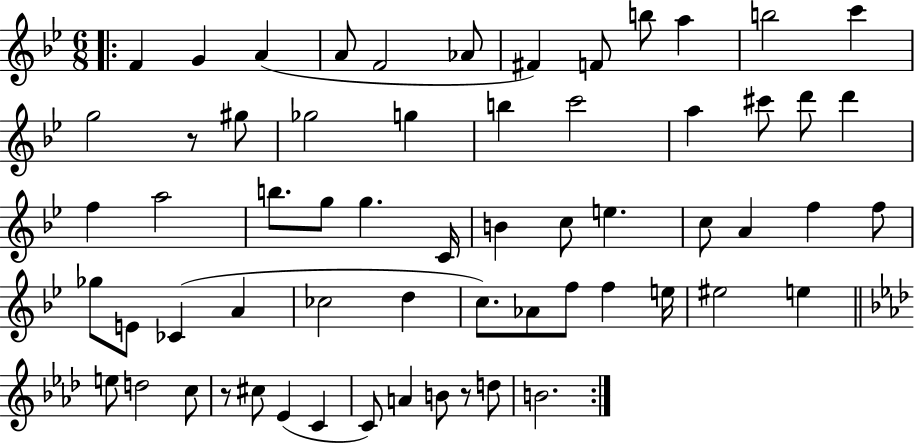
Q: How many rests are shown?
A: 3